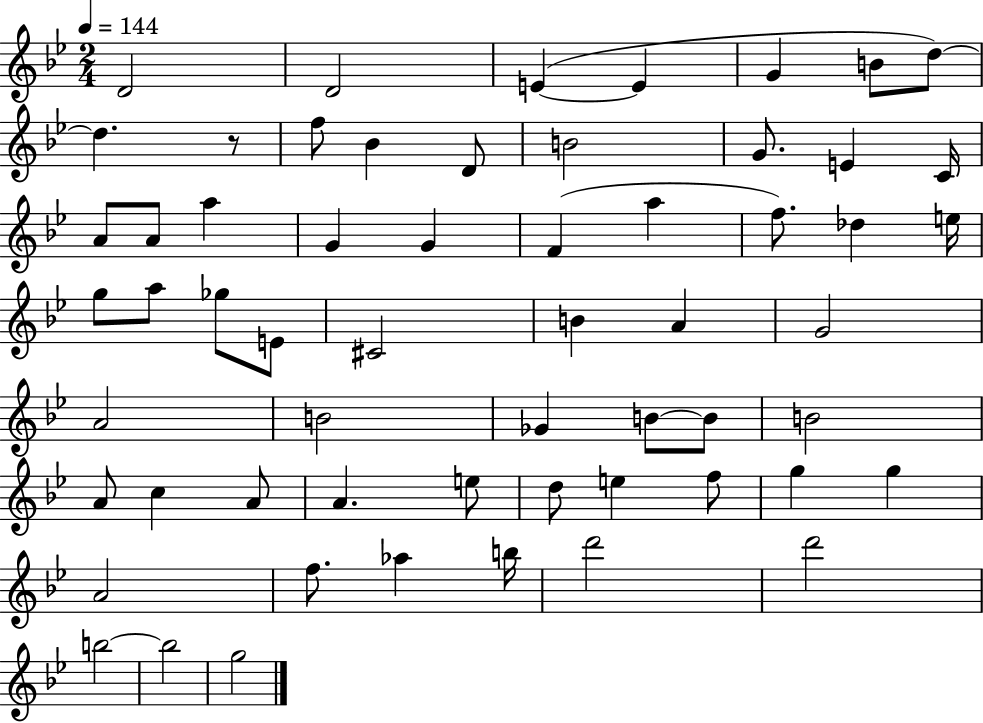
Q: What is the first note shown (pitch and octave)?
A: D4